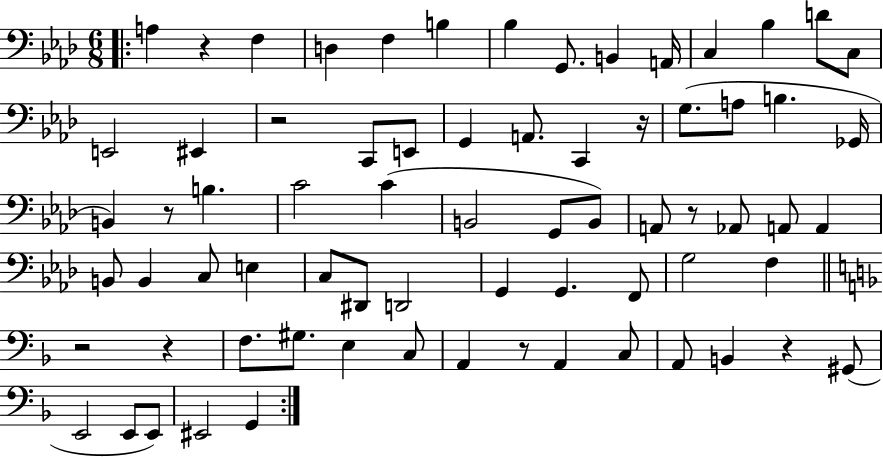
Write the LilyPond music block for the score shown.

{
  \clef bass
  \numericTimeSignature
  \time 6/8
  \key aes \major
  \repeat volta 2 { \bar ".|:" a4 r4 f4 | d4 f4 b4 | bes4 g,8. b,4 a,16 | c4 bes4 d'8 c8 | \break e,2 eis,4 | r2 c,8 e,8 | g,4 a,8. c,4 r16 | g8.( a8 b4. ges,16 | \break b,4) r8 b4. | c'2 c'4( | b,2 g,8 b,8) | a,8 r8 aes,8 a,8 a,4 | \break b,8 b,4 c8 e4 | c8 dis,8 d,2 | g,4 g,4. f,8 | g2 f4 | \break \bar "||" \break \key d \minor r2 r4 | f8. gis8. e4 c8 | a,4 r8 a,4 c8 | a,8 b,4 r4 gis,8( | \break e,2 e,8 e,8) | eis,2 g,4 | }
}